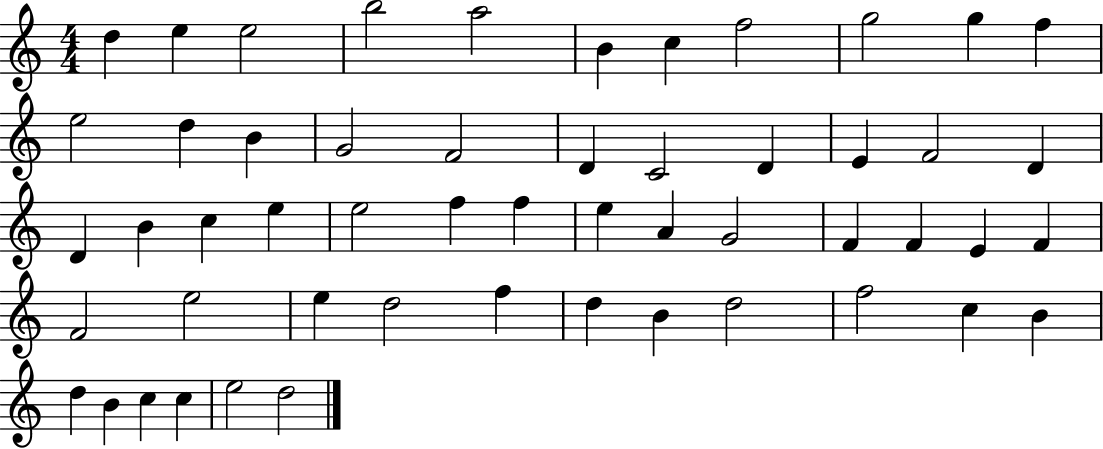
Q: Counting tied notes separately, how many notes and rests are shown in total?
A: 53